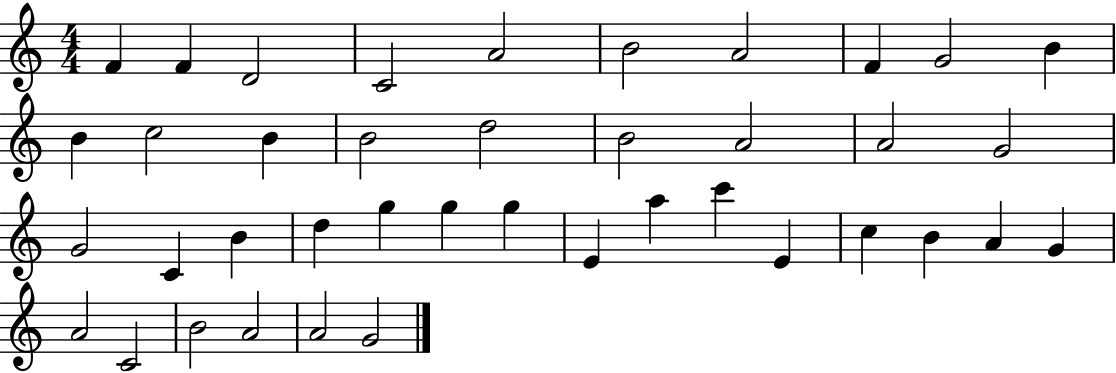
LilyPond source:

{
  \clef treble
  \numericTimeSignature
  \time 4/4
  \key c \major
  f'4 f'4 d'2 | c'2 a'2 | b'2 a'2 | f'4 g'2 b'4 | \break b'4 c''2 b'4 | b'2 d''2 | b'2 a'2 | a'2 g'2 | \break g'2 c'4 b'4 | d''4 g''4 g''4 g''4 | e'4 a''4 c'''4 e'4 | c''4 b'4 a'4 g'4 | \break a'2 c'2 | b'2 a'2 | a'2 g'2 | \bar "|."
}